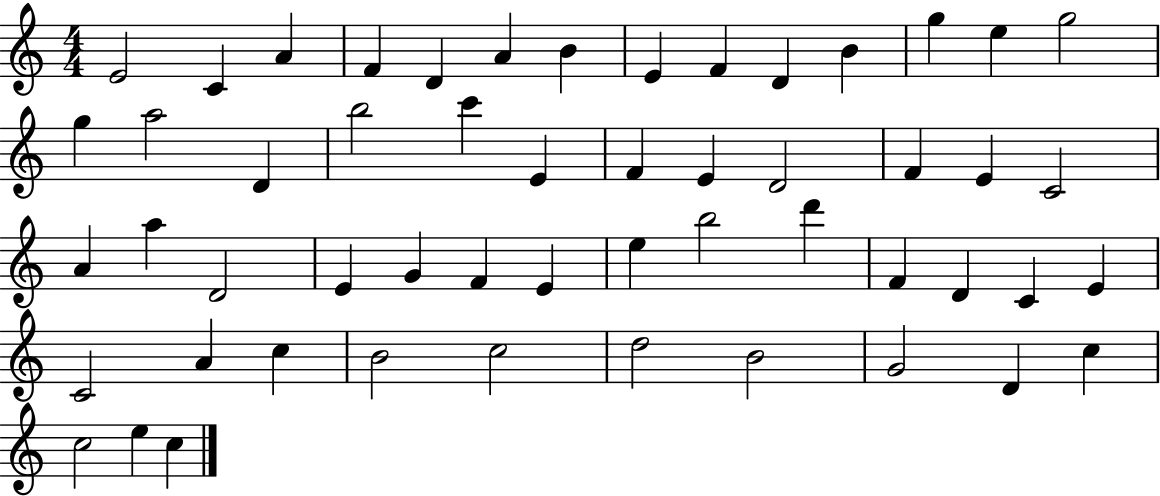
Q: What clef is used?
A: treble